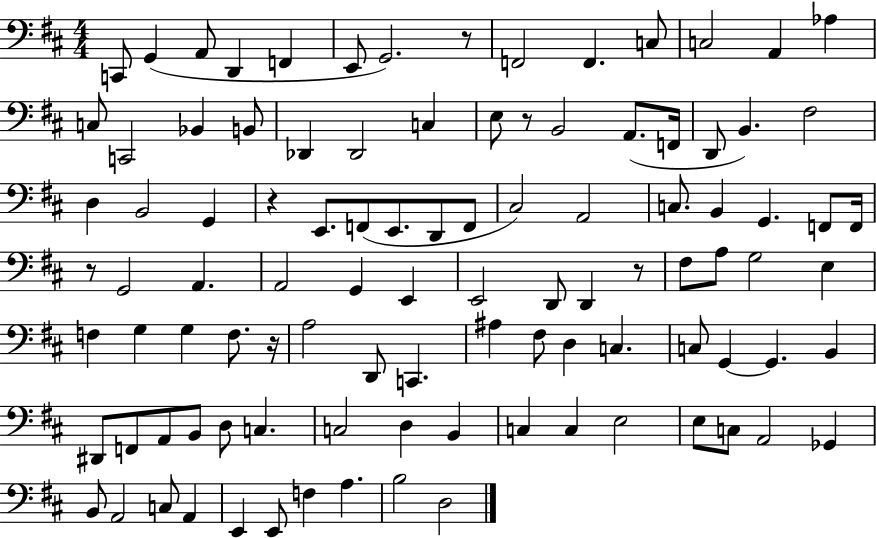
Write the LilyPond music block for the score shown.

{
  \clef bass
  \numericTimeSignature
  \time 4/4
  \key d \major
  c,8 g,4( a,8 d,4 f,4 | e,8 g,2.) r8 | f,2 f,4. c8 | c2 a,4 aes4 | \break c8 c,2 bes,4 b,8 | des,4 des,2 c4 | e8 r8 b,2 a,8.( f,16 | d,8 b,4.) fis2 | \break d4 b,2 g,4 | r4 e,8. f,8( e,8. d,8 f,8 | cis2) a,2 | c8. b,4 g,4. f,8 f,16 | \break r8 g,2 a,4. | a,2 g,4 e,4 | e,2 d,8 d,4 r8 | fis8 a8 g2 e4 | \break f4 g4 g4 f8. r16 | a2 d,8 c,4. | ais4 fis8 d4 c4. | c8 g,4~ g,4. b,4 | \break dis,8 f,8 a,8 b,8 d8 c4. | c2 d4 b,4 | c4 c4 e2 | e8 c8 a,2 ges,4 | \break b,8 a,2 c8 a,4 | e,4 e,8 f4 a4. | b2 d2 | \bar "|."
}